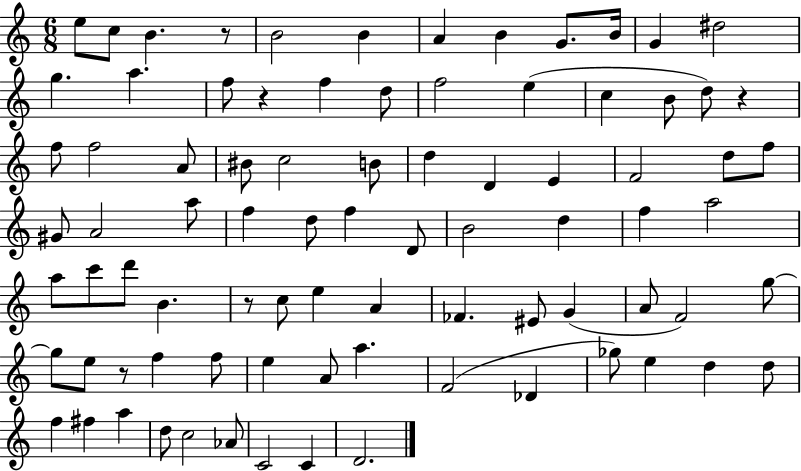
E5/e C5/e B4/q. R/e B4/h B4/q A4/q B4/q G4/e. B4/s G4/q D#5/h G5/q. A5/q. F5/e R/q F5/q D5/e F5/h E5/q C5/q B4/e D5/e R/q F5/e F5/h A4/e B#4/e C5/h B4/e D5/q D4/q E4/q F4/h D5/e F5/e G#4/e A4/h A5/e F5/q D5/e F5/q D4/e B4/h D5/q F5/q A5/h A5/e C6/e D6/e B4/q. R/e C5/e E5/q A4/q Fb4/q. E#4/e G4/q A4/e F4/h G5/e G5/e E5/e R/e F5/q F5/e E5/q A4/e A5/q. F4/h Db4/q Gb5/e E5/q D5/q D5/e F5/q F#5/q A5/q D5/e C5/h Ab4/e C4/h C4/q D4/h.